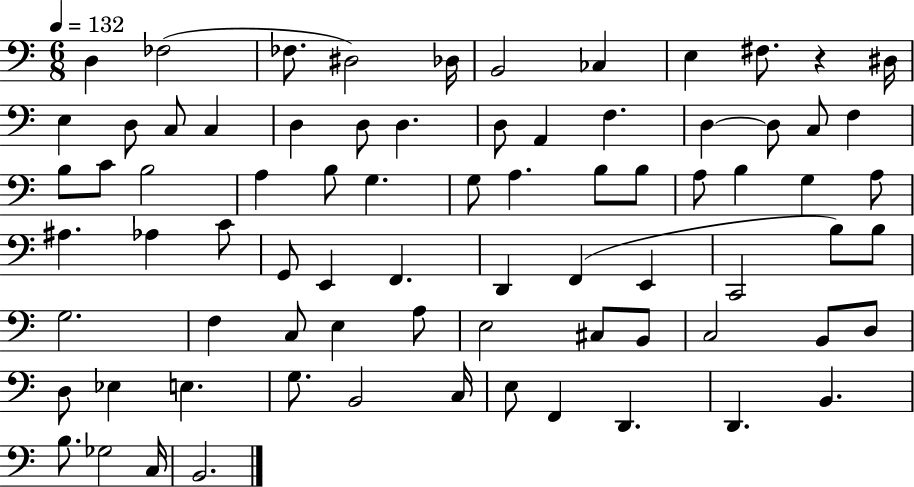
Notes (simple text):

D3/q Fb3/h Fb3/e. D#3/h Db3/s B2/h Cb3/q E3/q F#3/e. R/q D#3/s E3/q D3/e C3/e C3/q D3/q D3/e D3/q. D3/e A2/q F3/q. D3/q D3/e C3/e F3/q B3/e C4/e B3/h A3/q B3/e G3/q. G3/e A3/q. B3/e B3/e A3/e B3/q G3/q A3/e A#3/q. Ab3/q C4/e G2/e E2/q F2/q. D2/q F2/q E2/q C2/h B3/e B3/e G3/h. F3/q C3/e E3/q A3/e E3/h C#3/e B2/e C3/h B2/e D3/e D3/e Eb3/q E3/q. G3/e. B2/h C3/s E3/e F2/q D2/q. D2/q. B2/q. B3/e. Gb3/h C3/s B2/h.